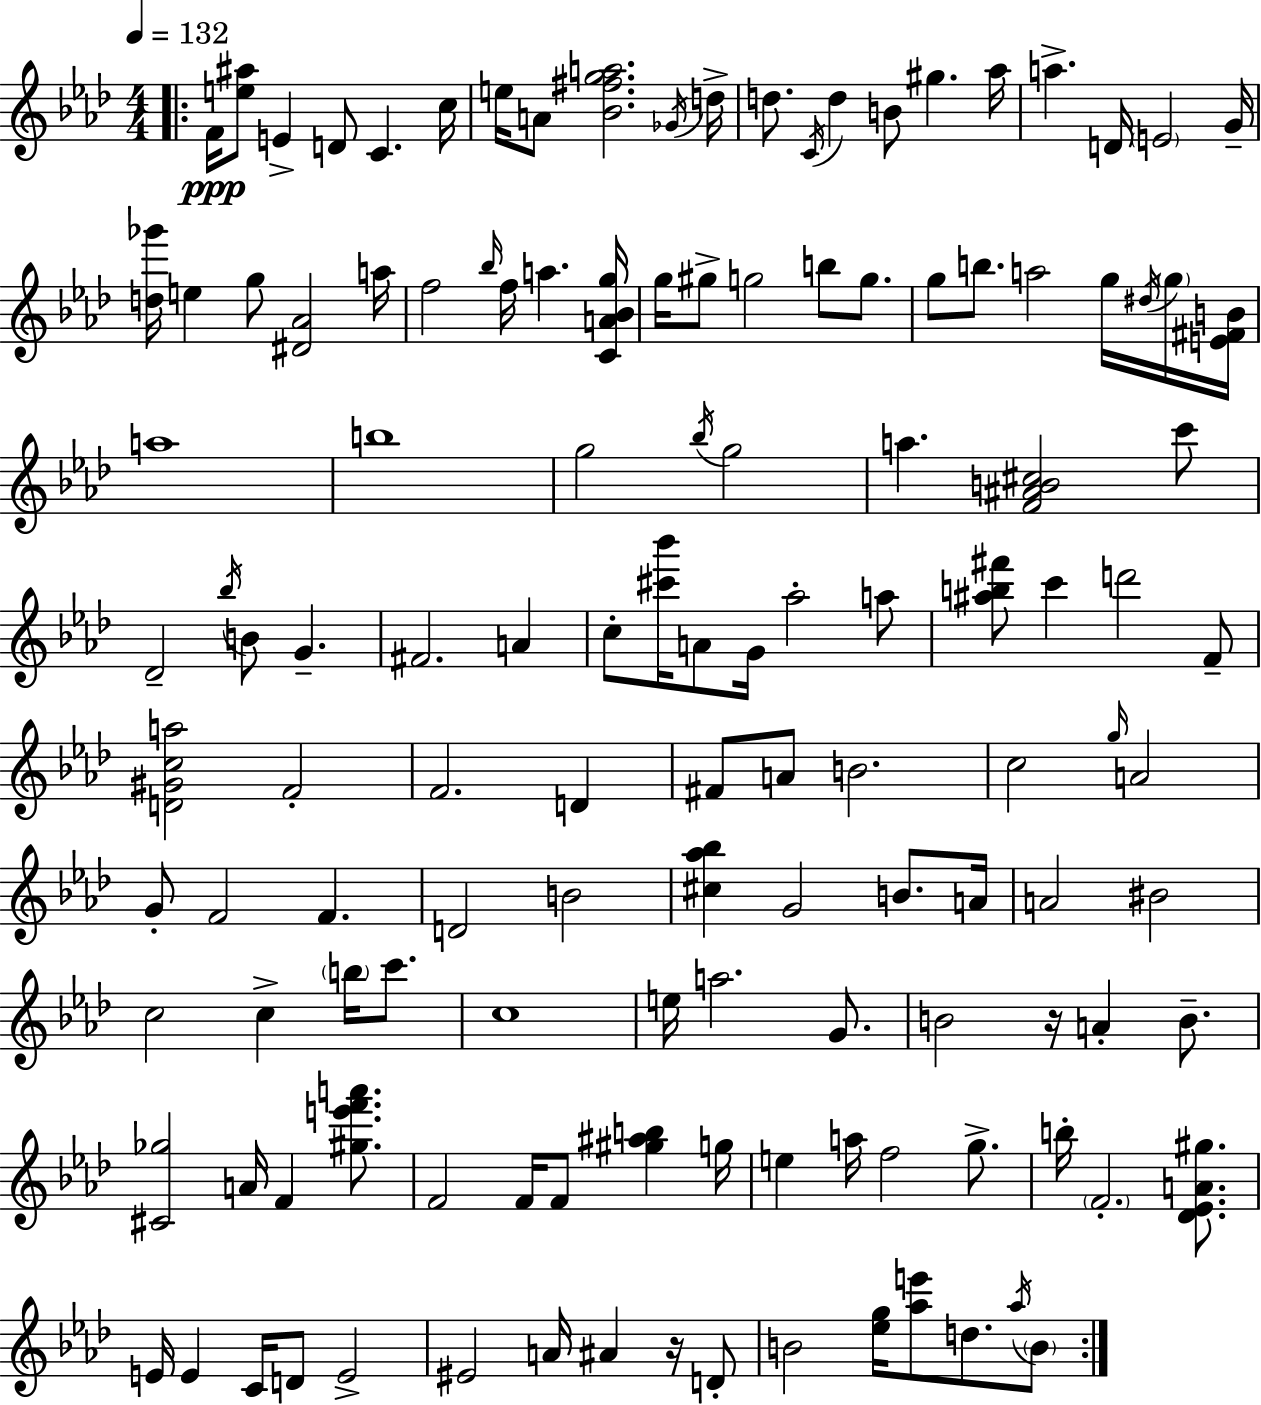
{
  \clef treble
  \numericTimeSignature
  \time 4/4
  \key f \minor
  \tempo 4 = 132
  \repeat volta 2 { \bar ".|:" f'16\ppp <e'' ais''>8 e'4-> d'8 c'4. c''16 | e''16 a'8 <bes' fis'' g'' a''>2. \acciaccatura { ges'16 } d''16-> | d''8. \acciaccatura { c'16 } d''4 b'8 gis''4. aes''16 | a''4.-> d'16 \parenthesize e'2 g'16-- | \break <d'' ges'''>16 e''4 g''8 <dis' aes'>2 a''16 | f''2 \grace { bes''16 } f''16 a''4. <c' a' bes' g''>16 | g''16 gis''8-> g''2 b''8 g''8. | g''8 b''8. a''2 g''16 \acciaccatura { dis''16 } \parenthesize g''16 <e' fis' b'>16 | \break a''1 | b''1 | g''2 \acciaccatura { bes''16 } g''2 | a''4. <f' ais' b' cis''>2 c'''8 | \break des'2-- \acciaccatura { bes''16 } b'8 g'4.-- | fis'2. a'4 | c''8-. <cis''' bes'''>16 a'8 g'16 aes''2-. a''8 | <ais'' b'' fis'''>8 c'''4 d'''2 f'8-- | \break <d' gis' c'' a''>2 f'2-. | f'2. d'4 | fis'8 a'8 b'2. | c''2 \grace { g''16 } a'2 | \break g'8-. f'2 f'4. | d'2 b'2 | <cis'' aes'' bes''>4 g'2 b'8. a'16 | a'2 bis'2 | \break c''2 c''4-> \parenthesize b''16 c'''8. | c''1 | e''16 a''2. g'8. | b'2 r16 a'4-. b'8.-- | \break <cis' ges''>2 a'16 f'4 <gis'' e''' f''' a'''>8. | f'2 f'16 f'8 <gis'' ais'' b''>4 g''16 | e''4 a''16 f''2 g''8.-> | b''16-. \parenthesize f'2.-. <des' ees' a' gis''>8. | \break e'16 e'4 c'16 d'8 e'2-> | eis'2 a'16 ais'4 r16 d'8-. | b'2 <ees'' g''>16 <aes'' e'''>8 d''8. \acciaccatura { aes''16 } \parenthesize b'8 | }
}